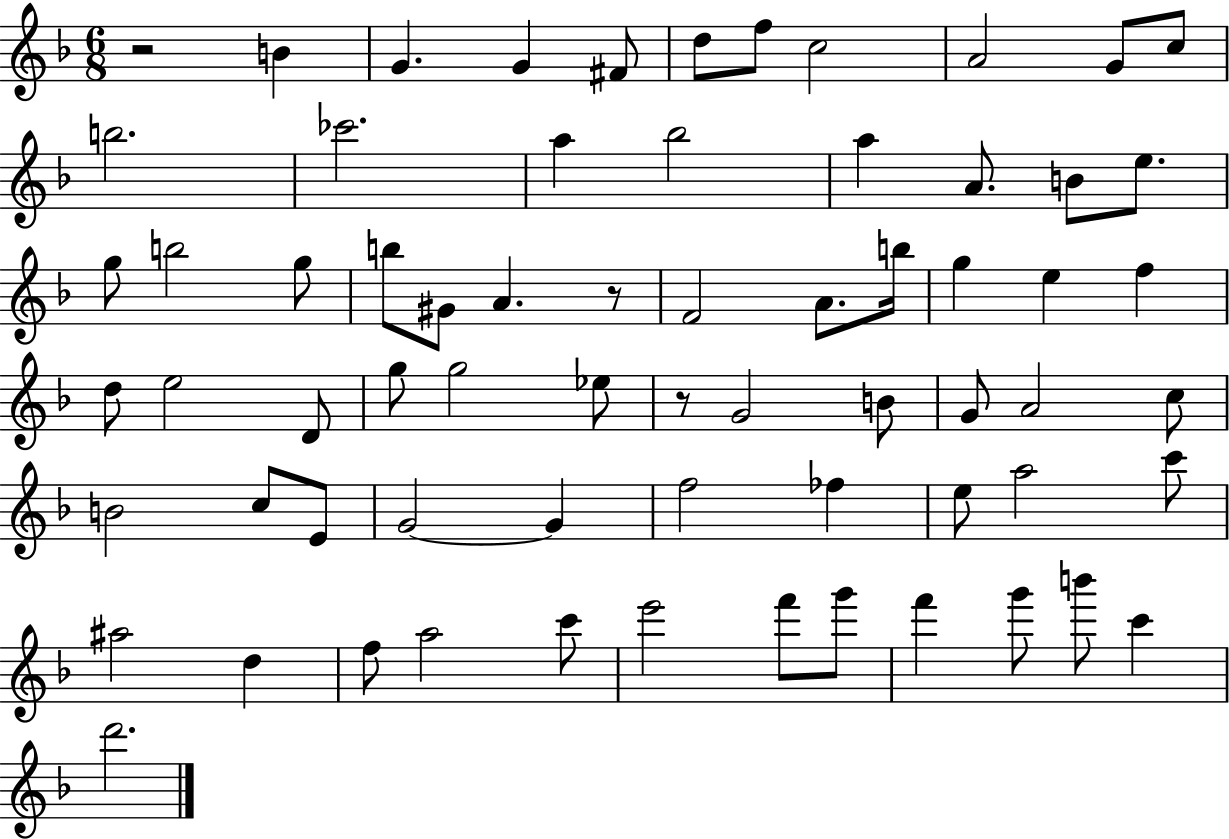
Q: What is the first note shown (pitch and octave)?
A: B4